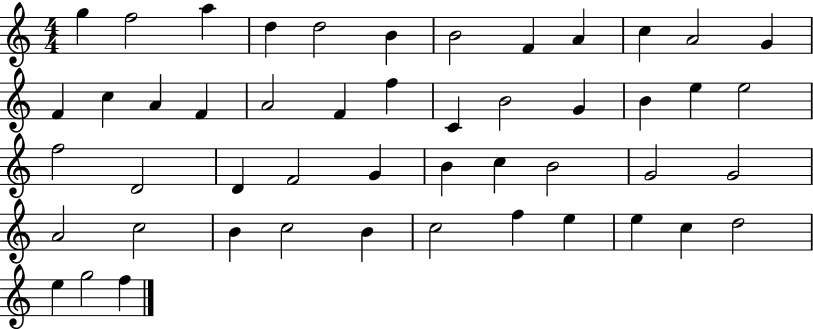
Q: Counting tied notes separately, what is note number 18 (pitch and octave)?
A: F4